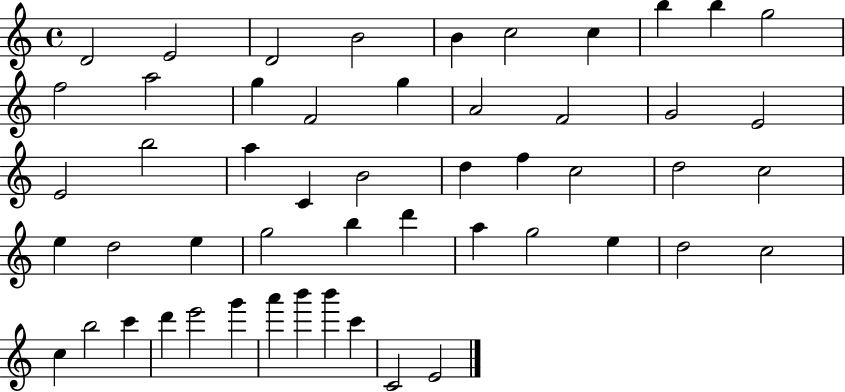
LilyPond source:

{
  \clef treble
  \time 4/4
  \defaultTimeSignature
  \key c \major
  d'2 e'2 | d'2 b'2 | b'4 c''2 c''4 | b''4 b''4 g''2 | \break f''2 a''2 | g''4 f'2 g''4 | a'2 f'2 | g'2 e'2 | \break e'2 b''2 | a''4 c'4 b'2 | d''4 f''4 c''2 | d''2 c''2 | \break e''4 d''2 e''4 | g''2 b''4 d'''4 | a''4 g''2 e''4 | d''2 c''2 | \break c''4 b''2 c'''4 | d'''4 e'''2 g'''4 | a'''4 b'''4 b'''4 c'''4 | c'2 e'2 | \break \bar "|."
}